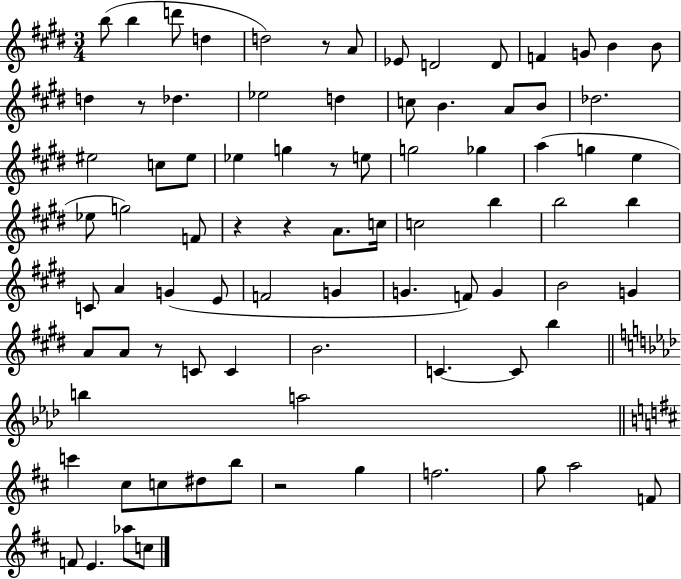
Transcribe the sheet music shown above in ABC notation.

X:1
T:
M:3/4
L:1/8
K:E
(b b2 =d' =d2 | =d4) z A | _E =D4 =D | =F2 =G B2 B |
=d2 z _d3 | _e4 =d2 | =c B3 A B | _d6 |
^e4 =c ^e | _e2 =g2 z =e | =g4 _g2 | (a2 =g2 e2 |
_e =g4) =F | z2 z2 A3/2 =c/2 | =c4 b2 | b4 b2 |
=C A2 (=G2 E | =F4 =G2 | =G3 =F) =G2 | B4 =G2 |
A A z =C =C2 | B6 | =C3- =C b2 ||
K:Ab
=b2 =a4 ||
K:D
=c'2 ^c =c ^d b | z4 g2 | =f6 | g a4 =F |
=F E3 _a =c |]